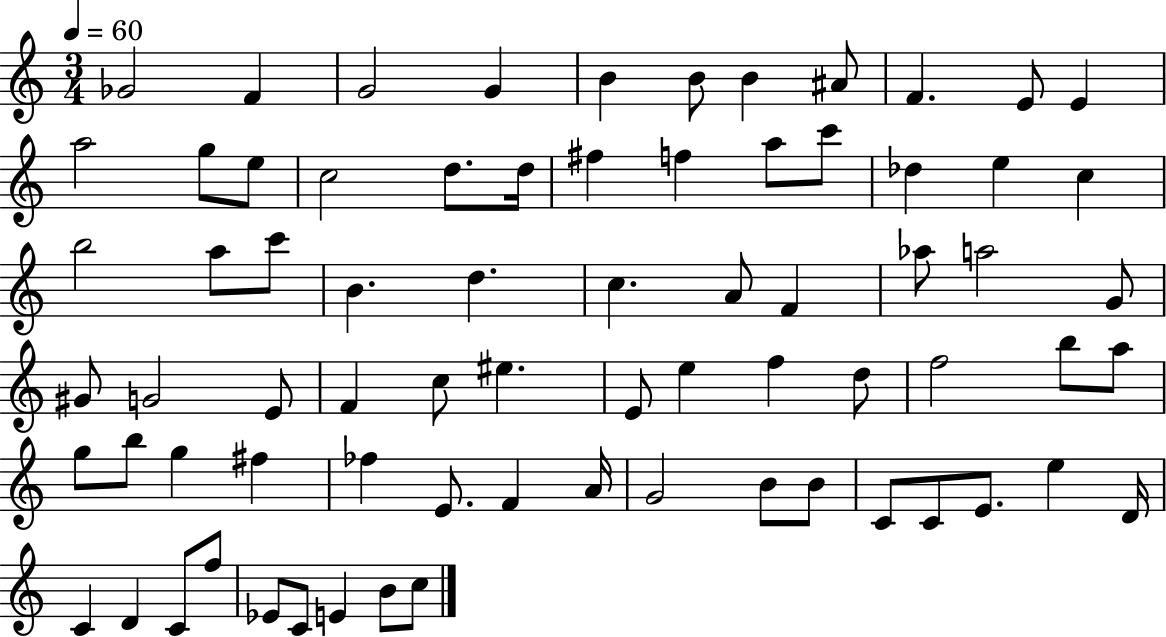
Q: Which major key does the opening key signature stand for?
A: C major